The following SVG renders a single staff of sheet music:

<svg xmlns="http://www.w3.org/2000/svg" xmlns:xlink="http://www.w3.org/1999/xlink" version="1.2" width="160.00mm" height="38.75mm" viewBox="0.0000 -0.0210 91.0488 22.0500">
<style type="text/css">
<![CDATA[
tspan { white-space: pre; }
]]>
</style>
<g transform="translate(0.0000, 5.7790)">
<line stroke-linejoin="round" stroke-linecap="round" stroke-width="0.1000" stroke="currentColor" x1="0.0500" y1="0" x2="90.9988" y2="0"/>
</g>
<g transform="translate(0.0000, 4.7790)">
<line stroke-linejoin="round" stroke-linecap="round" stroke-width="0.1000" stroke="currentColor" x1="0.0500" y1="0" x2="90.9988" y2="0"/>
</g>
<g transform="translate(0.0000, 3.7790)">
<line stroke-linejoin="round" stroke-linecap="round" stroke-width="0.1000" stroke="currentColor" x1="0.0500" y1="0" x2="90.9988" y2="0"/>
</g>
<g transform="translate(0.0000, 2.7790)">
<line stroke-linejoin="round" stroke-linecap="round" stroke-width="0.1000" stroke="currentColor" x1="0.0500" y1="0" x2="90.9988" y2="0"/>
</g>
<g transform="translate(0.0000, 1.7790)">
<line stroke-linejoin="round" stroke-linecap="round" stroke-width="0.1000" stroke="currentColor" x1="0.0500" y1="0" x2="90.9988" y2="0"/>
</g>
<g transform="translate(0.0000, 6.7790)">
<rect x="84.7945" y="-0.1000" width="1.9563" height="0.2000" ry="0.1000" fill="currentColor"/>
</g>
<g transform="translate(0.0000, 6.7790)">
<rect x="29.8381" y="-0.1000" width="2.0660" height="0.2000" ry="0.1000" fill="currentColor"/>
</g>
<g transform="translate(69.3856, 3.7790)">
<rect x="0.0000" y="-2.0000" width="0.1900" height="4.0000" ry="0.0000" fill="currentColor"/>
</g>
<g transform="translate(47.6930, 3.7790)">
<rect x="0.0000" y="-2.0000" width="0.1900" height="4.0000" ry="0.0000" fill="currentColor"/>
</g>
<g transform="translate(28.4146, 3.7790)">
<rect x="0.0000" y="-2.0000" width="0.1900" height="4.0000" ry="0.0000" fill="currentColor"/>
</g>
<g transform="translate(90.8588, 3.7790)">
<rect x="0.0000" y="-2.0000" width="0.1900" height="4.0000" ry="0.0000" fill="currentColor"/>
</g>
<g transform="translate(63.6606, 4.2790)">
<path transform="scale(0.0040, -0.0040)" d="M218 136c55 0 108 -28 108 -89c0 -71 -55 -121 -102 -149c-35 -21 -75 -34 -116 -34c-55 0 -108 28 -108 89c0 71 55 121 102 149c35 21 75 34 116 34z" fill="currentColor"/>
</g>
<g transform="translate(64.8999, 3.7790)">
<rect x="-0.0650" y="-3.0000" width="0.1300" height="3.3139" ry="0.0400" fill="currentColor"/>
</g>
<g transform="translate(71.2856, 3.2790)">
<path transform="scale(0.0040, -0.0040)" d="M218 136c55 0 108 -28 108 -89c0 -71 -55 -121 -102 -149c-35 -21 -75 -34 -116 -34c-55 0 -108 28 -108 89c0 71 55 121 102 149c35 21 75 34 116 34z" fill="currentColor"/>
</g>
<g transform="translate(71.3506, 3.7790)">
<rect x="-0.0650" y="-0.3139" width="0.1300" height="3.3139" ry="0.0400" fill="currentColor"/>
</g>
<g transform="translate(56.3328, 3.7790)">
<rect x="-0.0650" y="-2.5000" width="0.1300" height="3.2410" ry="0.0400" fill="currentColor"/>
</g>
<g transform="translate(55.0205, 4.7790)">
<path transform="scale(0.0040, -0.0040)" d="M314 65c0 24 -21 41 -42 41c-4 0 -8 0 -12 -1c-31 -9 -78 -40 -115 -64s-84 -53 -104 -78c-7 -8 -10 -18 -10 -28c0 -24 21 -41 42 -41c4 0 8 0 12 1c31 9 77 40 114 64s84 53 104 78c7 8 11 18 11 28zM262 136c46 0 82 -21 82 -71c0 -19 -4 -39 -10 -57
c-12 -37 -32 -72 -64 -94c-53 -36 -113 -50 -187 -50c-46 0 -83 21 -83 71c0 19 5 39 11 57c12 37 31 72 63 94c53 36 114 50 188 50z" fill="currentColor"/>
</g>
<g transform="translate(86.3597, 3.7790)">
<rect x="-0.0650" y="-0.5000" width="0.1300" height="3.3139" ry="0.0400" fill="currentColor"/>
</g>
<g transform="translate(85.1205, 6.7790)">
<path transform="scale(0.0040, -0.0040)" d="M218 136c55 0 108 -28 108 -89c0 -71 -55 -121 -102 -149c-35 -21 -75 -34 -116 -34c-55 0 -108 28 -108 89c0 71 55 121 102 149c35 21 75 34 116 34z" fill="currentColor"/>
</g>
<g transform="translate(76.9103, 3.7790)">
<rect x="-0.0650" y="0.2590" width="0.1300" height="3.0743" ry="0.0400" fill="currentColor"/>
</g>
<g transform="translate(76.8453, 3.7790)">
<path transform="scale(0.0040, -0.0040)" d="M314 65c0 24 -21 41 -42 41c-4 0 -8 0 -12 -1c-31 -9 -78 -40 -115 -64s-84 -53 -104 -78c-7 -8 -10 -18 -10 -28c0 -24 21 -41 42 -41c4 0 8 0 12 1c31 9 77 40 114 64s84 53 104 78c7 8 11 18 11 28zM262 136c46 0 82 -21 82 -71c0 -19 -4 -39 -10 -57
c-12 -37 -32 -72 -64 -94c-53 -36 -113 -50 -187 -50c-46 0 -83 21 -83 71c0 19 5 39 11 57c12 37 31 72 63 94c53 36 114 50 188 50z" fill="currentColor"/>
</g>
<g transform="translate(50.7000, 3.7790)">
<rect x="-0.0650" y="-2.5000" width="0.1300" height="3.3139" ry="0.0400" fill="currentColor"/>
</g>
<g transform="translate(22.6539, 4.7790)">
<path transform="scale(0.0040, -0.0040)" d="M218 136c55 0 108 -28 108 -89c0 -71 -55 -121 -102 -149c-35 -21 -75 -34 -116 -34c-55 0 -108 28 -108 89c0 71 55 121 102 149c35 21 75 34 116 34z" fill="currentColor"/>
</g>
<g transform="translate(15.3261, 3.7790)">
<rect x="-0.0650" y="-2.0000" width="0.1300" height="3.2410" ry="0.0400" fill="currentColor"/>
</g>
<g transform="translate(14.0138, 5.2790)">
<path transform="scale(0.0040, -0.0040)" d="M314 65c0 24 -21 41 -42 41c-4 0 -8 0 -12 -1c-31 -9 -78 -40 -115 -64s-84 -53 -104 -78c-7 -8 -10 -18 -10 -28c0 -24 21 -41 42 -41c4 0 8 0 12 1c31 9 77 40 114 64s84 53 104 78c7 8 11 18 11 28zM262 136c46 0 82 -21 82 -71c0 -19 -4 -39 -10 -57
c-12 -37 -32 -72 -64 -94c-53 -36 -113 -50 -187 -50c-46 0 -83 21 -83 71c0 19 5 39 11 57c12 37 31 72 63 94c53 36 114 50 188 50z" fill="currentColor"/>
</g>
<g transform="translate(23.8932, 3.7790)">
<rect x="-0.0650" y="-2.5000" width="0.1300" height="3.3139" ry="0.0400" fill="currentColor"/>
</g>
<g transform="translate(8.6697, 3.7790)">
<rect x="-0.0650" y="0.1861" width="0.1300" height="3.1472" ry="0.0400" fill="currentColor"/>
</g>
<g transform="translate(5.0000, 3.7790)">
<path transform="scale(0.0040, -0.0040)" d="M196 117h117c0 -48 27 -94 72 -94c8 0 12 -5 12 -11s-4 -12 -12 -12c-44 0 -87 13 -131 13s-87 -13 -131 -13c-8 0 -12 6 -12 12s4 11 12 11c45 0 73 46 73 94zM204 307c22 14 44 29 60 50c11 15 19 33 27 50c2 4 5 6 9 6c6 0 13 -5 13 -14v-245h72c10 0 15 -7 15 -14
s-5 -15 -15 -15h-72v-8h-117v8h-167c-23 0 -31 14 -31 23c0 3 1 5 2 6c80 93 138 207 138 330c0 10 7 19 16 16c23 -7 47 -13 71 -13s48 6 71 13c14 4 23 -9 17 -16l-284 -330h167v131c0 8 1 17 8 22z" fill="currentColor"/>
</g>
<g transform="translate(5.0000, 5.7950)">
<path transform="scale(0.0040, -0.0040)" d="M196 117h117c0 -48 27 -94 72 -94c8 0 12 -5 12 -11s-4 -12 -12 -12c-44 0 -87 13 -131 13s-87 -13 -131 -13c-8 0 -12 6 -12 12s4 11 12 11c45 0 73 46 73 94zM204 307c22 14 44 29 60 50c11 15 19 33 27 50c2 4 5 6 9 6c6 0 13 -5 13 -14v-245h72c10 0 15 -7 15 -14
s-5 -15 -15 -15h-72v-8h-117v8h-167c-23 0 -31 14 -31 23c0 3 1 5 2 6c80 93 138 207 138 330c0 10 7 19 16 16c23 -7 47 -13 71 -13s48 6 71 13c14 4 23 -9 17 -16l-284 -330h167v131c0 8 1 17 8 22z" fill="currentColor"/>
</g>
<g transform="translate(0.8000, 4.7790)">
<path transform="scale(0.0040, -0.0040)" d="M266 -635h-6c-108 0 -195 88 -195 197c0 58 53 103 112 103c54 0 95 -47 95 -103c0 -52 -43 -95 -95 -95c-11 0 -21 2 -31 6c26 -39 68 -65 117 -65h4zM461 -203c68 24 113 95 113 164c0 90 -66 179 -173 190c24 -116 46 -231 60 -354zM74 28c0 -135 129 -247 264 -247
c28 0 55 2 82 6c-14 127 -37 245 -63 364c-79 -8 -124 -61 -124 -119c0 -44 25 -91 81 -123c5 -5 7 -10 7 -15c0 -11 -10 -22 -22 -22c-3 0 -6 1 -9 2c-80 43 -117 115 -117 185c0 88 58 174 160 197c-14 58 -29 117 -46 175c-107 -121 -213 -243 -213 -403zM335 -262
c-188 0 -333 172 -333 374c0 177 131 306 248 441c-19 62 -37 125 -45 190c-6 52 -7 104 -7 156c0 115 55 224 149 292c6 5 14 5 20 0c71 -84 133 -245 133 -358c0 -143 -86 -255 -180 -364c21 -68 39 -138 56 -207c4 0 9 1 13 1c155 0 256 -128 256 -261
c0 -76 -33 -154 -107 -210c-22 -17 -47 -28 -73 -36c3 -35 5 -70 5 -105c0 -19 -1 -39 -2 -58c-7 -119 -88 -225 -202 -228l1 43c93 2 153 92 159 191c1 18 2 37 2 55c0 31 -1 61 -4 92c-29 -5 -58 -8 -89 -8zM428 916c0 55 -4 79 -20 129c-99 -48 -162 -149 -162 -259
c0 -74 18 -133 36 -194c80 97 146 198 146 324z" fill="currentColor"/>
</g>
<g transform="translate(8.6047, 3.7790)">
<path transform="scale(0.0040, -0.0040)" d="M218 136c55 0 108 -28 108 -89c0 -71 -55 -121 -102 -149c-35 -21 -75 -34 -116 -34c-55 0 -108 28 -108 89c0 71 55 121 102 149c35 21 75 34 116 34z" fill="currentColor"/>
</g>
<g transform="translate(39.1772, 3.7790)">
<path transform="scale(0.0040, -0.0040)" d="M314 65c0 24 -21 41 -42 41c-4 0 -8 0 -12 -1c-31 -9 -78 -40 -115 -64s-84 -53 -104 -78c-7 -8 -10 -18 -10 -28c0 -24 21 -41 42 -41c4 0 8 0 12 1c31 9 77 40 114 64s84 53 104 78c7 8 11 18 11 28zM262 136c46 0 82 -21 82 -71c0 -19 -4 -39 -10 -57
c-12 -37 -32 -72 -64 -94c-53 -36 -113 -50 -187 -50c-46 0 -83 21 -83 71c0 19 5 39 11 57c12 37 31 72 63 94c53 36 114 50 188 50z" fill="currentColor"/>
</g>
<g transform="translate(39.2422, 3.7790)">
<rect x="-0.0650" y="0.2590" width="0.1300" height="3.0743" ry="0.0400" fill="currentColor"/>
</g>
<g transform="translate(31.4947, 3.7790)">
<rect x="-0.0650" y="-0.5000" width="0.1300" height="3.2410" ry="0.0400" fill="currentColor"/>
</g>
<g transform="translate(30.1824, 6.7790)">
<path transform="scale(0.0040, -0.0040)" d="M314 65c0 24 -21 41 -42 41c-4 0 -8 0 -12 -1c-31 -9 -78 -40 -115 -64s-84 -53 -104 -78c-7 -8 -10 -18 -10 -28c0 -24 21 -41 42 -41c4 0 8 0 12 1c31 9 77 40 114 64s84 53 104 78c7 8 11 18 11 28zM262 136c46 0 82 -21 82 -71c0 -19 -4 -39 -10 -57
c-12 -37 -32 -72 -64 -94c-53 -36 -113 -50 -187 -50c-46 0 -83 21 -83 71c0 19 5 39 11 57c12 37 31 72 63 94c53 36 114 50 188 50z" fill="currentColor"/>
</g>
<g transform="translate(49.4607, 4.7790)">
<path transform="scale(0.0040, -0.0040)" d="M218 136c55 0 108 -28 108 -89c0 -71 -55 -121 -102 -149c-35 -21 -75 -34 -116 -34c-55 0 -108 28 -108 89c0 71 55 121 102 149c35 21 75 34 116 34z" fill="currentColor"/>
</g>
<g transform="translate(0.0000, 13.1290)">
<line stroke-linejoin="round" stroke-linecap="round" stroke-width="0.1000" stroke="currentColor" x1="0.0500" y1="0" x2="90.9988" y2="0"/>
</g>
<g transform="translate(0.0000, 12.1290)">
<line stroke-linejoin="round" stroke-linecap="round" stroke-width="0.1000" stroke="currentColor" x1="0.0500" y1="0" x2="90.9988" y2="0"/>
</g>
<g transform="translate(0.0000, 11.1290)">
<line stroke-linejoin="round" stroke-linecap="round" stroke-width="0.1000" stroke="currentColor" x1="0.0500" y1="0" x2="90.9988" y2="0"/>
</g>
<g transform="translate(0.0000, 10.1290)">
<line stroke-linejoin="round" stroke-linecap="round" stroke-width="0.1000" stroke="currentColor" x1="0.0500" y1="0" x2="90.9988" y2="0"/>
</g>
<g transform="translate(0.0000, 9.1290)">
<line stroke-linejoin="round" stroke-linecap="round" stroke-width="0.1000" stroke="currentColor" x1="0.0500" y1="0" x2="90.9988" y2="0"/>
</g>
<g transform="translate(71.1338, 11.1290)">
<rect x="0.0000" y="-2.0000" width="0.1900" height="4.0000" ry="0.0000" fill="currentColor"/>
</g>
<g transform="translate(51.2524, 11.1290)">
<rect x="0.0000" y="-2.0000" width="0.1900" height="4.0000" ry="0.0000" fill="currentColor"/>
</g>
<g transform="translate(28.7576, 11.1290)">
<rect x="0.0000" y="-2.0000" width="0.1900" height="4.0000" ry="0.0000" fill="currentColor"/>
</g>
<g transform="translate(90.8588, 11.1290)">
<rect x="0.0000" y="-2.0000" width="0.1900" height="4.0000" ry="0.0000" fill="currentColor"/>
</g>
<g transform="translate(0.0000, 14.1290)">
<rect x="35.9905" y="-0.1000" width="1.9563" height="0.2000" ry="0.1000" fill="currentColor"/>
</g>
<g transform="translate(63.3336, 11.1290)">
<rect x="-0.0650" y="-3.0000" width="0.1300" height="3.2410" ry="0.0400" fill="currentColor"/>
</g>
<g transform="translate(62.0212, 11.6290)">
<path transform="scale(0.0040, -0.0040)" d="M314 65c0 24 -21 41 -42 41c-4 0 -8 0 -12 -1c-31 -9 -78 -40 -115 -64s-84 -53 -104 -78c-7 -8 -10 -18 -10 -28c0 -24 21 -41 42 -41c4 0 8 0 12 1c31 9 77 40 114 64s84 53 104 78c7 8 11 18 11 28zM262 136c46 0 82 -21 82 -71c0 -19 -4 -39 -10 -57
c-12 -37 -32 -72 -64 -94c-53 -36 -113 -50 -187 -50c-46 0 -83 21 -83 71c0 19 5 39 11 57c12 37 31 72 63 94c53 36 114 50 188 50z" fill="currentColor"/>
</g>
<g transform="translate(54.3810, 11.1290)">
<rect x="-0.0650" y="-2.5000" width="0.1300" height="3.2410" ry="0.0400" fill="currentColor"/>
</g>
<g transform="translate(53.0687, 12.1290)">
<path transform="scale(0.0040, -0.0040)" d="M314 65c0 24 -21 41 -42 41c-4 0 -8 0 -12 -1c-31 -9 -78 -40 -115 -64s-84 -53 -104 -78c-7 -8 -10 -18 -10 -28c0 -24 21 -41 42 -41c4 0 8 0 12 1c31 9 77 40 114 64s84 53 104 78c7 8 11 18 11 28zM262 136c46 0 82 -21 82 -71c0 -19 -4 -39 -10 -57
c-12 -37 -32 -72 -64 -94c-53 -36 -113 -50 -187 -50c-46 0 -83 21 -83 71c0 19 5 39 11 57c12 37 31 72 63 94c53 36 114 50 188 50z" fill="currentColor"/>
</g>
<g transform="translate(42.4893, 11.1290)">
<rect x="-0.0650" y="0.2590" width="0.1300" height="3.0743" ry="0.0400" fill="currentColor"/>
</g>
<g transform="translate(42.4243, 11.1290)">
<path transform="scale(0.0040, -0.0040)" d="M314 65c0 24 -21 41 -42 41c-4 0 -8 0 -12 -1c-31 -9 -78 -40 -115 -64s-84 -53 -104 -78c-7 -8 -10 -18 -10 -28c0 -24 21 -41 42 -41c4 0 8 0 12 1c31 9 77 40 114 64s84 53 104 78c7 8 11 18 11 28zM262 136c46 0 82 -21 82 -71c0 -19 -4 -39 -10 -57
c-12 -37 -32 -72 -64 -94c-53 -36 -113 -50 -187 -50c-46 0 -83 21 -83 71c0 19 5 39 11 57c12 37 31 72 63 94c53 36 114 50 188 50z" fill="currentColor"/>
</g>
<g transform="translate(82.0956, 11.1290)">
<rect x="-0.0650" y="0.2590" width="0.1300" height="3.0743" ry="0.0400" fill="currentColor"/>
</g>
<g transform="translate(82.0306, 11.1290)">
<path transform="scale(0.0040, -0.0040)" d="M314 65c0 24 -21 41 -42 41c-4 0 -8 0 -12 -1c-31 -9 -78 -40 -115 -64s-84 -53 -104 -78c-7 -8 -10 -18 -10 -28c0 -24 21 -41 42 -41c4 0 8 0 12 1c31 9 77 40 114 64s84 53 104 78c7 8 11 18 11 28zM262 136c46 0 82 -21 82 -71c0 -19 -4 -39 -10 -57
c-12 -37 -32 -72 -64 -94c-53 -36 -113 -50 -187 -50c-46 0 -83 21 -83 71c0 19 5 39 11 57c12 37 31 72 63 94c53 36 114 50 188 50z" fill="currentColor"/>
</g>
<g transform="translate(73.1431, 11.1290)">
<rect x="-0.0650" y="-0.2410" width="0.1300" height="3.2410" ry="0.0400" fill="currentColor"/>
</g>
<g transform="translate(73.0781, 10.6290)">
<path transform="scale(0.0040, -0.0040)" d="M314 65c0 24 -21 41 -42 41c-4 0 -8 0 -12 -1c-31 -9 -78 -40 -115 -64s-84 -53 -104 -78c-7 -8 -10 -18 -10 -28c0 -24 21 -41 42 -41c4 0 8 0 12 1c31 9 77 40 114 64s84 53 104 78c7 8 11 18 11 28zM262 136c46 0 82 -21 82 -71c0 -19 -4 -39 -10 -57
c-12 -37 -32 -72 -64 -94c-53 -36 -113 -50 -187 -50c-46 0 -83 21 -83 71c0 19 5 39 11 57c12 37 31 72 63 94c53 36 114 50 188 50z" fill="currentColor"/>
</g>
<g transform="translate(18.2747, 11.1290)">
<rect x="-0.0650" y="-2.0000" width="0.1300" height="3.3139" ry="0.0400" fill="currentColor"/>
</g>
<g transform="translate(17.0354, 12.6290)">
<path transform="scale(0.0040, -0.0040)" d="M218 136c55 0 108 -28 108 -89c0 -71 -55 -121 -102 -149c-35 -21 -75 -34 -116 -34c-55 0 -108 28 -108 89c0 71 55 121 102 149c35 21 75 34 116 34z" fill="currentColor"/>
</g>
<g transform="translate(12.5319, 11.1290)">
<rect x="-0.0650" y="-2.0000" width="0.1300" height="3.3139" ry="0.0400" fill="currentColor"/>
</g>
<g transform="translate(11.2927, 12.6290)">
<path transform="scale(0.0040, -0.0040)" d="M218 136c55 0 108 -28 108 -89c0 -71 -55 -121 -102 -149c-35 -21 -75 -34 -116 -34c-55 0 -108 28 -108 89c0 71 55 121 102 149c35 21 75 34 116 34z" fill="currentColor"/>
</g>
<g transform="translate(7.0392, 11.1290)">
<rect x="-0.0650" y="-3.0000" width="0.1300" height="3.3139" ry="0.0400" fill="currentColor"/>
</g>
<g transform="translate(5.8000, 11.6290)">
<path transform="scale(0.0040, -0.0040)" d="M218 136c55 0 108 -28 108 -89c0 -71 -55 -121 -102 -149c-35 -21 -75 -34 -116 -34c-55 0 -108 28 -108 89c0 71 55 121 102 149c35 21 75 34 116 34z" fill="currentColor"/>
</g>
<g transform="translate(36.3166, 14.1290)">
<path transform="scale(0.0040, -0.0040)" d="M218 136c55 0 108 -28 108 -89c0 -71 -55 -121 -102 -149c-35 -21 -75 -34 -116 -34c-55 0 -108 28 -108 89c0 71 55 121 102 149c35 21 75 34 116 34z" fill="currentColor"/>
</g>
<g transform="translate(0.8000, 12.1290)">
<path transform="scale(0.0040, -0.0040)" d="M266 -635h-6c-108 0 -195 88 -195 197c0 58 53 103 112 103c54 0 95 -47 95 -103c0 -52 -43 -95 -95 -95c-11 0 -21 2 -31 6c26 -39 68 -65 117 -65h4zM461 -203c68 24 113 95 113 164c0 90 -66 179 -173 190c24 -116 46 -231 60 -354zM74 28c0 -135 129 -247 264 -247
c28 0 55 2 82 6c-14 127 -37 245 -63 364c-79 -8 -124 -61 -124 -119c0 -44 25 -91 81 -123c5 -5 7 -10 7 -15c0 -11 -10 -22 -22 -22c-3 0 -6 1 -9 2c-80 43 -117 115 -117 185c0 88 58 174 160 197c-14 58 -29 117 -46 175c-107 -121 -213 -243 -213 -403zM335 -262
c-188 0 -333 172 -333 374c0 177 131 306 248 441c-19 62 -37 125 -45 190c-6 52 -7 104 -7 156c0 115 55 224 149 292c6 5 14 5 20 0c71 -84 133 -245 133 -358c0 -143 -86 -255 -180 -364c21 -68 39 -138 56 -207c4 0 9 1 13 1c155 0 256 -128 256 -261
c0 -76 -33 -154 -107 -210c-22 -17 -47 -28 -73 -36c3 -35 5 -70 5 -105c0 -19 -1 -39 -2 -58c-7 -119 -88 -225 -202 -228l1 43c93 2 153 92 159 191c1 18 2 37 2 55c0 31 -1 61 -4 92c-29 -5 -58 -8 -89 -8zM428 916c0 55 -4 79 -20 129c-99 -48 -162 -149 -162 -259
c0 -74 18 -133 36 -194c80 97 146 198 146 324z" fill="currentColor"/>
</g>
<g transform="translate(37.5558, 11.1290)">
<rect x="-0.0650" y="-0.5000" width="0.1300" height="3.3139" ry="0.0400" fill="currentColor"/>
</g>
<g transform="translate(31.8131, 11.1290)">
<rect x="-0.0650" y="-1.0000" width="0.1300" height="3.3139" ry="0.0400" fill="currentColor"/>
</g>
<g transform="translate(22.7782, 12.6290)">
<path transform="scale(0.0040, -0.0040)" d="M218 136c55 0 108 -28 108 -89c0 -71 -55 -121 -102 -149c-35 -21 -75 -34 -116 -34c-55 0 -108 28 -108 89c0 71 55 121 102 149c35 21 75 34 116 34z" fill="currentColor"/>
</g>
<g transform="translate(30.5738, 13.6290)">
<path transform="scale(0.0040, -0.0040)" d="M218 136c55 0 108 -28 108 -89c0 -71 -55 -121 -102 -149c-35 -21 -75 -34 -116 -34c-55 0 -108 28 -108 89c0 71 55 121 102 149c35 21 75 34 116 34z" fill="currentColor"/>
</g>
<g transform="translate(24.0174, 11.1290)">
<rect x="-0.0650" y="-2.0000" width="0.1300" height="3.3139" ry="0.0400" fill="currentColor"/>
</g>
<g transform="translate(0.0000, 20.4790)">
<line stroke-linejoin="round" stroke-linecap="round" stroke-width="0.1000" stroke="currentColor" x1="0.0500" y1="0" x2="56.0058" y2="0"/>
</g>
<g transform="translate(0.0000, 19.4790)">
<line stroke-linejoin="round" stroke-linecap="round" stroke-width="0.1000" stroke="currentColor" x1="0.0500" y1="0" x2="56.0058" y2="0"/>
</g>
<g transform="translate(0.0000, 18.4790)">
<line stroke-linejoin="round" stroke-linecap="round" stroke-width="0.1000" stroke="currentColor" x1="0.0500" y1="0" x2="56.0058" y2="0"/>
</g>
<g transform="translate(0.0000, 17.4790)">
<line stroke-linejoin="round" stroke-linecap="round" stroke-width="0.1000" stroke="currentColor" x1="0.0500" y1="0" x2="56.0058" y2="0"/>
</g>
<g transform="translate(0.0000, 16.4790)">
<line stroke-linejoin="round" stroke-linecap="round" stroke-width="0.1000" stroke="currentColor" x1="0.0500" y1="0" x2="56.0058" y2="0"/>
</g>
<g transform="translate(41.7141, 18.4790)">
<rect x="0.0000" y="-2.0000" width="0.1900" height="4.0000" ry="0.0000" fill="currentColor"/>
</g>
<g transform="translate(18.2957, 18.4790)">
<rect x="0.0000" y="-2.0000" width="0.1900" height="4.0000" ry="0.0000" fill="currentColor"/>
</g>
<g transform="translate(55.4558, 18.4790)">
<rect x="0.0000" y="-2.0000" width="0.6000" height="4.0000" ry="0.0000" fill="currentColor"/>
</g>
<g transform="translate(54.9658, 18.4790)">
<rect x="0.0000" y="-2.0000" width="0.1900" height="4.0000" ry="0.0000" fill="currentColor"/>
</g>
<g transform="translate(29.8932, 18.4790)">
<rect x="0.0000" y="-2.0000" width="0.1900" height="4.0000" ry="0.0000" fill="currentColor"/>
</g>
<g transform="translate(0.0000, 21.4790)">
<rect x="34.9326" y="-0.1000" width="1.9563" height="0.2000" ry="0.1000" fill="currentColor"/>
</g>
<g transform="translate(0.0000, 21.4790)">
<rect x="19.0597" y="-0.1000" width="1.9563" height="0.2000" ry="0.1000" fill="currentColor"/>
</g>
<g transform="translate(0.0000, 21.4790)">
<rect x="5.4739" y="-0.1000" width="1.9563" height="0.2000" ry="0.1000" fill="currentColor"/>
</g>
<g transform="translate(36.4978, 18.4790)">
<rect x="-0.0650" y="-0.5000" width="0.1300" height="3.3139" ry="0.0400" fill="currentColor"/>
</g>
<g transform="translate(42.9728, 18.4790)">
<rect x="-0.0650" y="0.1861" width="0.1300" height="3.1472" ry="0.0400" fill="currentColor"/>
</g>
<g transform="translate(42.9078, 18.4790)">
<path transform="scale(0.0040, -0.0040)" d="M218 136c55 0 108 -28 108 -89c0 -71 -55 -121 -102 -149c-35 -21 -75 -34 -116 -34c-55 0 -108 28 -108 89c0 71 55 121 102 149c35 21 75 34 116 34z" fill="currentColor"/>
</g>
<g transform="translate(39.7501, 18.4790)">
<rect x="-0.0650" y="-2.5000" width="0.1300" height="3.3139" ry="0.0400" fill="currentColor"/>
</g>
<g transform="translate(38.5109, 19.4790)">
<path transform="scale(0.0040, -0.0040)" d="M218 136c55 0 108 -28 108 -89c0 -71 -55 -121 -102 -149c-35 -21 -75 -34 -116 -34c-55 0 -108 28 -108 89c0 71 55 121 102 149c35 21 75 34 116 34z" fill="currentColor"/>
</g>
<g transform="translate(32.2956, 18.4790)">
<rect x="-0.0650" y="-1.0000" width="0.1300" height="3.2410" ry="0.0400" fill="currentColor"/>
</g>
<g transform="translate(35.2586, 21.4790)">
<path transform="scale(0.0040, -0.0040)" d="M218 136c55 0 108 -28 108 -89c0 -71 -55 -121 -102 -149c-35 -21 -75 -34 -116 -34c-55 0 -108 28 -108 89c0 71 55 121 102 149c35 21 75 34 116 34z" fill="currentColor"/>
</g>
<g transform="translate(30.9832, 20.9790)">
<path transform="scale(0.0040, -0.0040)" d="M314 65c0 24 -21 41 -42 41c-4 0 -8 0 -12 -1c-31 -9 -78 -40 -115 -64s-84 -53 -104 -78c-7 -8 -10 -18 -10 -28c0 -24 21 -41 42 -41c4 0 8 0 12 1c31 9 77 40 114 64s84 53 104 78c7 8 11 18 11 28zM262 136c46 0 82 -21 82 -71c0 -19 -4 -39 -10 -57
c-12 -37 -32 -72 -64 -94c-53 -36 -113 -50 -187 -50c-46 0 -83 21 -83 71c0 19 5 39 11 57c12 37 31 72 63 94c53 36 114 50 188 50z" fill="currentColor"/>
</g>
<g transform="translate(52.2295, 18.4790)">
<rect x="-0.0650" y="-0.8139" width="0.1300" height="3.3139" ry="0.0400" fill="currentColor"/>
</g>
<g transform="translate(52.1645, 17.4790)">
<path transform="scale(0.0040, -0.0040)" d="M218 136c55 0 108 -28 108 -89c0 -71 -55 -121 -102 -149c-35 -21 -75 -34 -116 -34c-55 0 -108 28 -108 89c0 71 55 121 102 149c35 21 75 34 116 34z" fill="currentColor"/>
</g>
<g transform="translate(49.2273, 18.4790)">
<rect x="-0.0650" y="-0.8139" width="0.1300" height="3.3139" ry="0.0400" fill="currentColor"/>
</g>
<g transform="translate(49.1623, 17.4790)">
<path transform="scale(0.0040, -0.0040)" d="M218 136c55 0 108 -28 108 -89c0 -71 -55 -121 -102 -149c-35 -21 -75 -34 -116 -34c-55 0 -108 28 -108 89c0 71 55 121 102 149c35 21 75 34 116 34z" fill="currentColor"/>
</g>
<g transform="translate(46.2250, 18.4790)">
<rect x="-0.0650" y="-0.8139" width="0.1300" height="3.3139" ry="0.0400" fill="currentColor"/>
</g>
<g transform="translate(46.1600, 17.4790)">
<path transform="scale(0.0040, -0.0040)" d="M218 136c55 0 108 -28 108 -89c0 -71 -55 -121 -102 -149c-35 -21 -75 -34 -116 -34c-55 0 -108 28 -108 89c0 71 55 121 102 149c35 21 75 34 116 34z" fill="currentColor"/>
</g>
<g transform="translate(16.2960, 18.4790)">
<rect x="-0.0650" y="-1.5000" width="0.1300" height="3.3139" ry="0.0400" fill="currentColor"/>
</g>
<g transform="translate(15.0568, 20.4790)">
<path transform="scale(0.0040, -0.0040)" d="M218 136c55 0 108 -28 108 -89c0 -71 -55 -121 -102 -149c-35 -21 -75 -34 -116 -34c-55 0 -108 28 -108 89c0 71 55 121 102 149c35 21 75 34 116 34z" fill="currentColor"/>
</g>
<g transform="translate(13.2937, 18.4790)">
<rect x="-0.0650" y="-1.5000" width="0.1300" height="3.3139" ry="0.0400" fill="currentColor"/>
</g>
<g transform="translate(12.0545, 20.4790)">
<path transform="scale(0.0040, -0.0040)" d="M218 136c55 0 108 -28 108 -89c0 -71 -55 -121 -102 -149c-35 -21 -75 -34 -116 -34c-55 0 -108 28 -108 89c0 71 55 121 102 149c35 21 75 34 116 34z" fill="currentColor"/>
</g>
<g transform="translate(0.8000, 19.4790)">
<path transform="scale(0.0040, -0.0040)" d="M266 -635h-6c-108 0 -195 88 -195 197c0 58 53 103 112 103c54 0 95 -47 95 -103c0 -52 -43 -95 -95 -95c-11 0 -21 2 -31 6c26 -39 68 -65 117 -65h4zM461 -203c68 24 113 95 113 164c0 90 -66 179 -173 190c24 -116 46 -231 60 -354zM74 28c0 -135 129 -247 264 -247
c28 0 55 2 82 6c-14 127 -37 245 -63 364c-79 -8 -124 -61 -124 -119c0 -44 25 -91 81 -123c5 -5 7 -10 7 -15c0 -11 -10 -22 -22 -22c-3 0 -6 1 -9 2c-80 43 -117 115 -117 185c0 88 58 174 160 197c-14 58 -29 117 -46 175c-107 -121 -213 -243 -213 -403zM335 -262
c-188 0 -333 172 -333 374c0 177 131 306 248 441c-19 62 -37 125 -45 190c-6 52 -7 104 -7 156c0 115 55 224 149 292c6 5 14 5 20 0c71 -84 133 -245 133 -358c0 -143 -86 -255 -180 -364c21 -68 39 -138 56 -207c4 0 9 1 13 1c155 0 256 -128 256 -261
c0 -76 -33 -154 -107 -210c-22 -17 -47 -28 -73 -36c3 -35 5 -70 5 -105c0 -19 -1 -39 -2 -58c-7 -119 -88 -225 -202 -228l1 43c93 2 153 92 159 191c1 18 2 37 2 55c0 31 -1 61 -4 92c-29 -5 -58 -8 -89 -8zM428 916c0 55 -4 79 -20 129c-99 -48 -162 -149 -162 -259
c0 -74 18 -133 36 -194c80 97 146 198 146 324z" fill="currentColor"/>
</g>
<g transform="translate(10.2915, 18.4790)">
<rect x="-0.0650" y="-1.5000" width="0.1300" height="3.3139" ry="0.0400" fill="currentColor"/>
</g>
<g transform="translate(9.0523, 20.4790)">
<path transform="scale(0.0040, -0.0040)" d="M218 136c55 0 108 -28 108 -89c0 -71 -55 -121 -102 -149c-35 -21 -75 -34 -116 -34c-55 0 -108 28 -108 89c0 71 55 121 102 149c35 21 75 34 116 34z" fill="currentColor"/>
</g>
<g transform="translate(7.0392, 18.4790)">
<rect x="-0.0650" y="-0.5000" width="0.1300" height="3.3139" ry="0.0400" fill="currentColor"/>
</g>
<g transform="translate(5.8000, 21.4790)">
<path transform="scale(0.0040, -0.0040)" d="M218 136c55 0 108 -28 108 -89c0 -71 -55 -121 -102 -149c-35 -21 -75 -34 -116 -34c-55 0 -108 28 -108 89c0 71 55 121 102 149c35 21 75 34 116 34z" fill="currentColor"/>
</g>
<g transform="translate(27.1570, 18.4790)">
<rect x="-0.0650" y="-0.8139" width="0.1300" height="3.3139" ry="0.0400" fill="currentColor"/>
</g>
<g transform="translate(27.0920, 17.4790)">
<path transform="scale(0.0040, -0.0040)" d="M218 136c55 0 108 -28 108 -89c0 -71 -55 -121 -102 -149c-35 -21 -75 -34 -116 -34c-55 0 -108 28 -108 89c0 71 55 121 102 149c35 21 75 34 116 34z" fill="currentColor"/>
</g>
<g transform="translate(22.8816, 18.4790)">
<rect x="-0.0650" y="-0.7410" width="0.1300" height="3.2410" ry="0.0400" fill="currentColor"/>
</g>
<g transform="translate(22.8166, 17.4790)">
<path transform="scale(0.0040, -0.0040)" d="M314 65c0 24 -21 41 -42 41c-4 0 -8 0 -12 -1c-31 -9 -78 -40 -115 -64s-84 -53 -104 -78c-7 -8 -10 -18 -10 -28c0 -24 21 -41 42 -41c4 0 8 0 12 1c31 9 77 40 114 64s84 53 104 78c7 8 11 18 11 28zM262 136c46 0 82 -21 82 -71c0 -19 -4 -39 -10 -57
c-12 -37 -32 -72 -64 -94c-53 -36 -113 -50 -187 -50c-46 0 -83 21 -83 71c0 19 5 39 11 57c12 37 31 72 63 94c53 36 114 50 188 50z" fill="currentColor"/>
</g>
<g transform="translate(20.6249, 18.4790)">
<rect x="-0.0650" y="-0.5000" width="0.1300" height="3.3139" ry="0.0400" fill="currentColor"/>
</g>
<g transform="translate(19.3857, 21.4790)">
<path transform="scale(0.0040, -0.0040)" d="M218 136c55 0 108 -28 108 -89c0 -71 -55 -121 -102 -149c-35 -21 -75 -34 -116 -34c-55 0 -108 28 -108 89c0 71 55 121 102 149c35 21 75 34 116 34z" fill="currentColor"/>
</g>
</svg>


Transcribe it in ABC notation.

X:1
T:
M:4/4
L:1/8
K:C
B2 F4 G2 | C4 B4 | G2 G4 A2 | c2 B4 C2 |
A2 F2 F2 F2 | D2 C2 B4 | G4 A4 | c4 B4 |
C2 E2 E2 E2 | C2 d4 d2 | D4 C2 G2 | B2 d2 d2 d2 |]